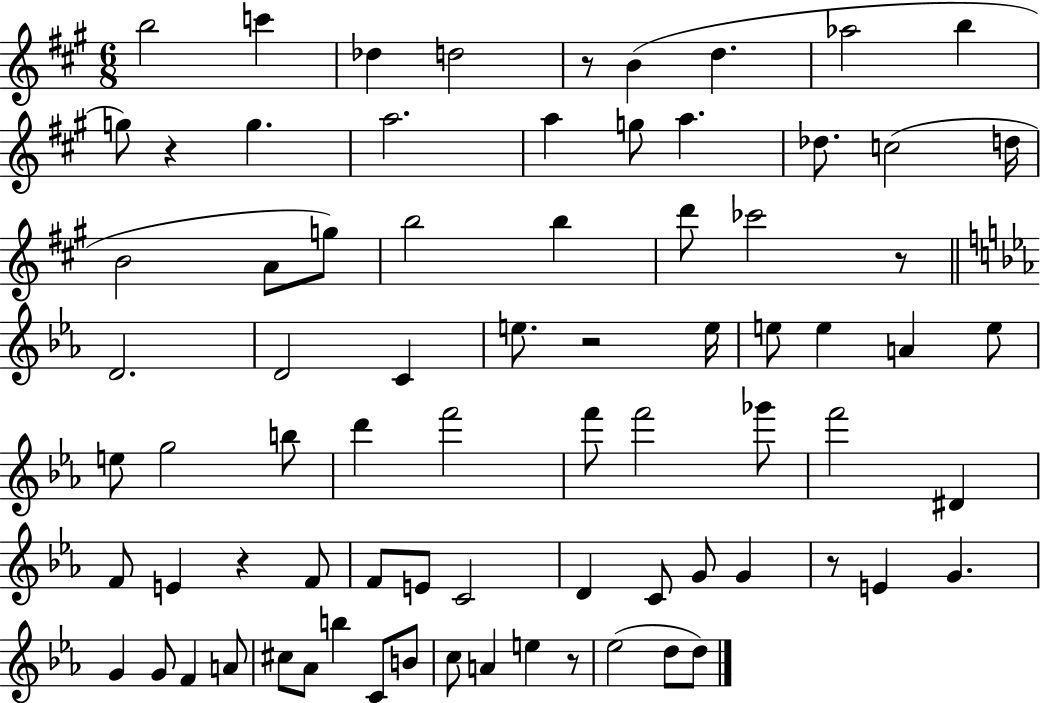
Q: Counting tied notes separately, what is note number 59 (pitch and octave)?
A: A4